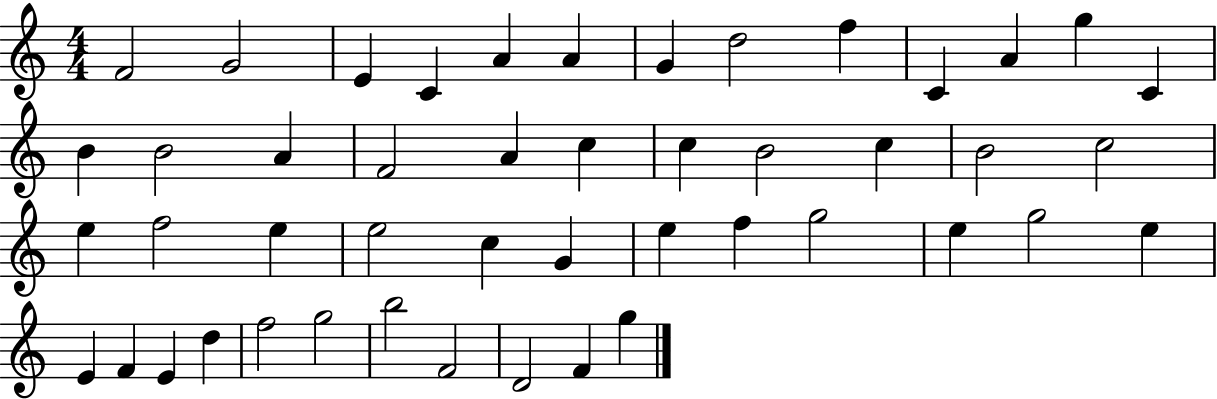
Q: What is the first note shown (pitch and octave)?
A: F4